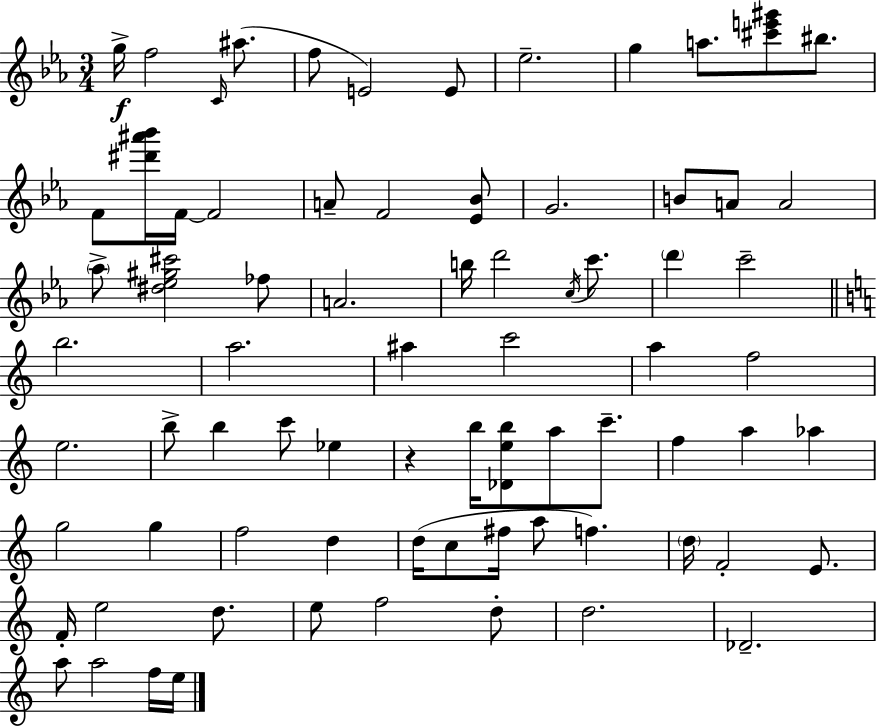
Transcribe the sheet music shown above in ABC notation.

X:1
T:
M:3/4
L:1/8
K:Eb
!f!!accent!g/2 f4 {C/2} (^a3/2 | f =E4) =E | !tenuto!e6 | g2 =a3/2 [^c'=e'^g'] ^b3/2 |
F [^d'^a'b']/2 F/2- F4 | !tenuto!=A F4 [EB] | G6 | =B =A =A4 |
!accent!a [^de^g^c']4 _f | =A6 | =b/2 d'4 {/c/2} c'3/2 | d'2 !tenuto!c'4 ||
K:C
b6 | a6 | ^a2 c'4 | a2 f4 |
e6 | !accent!b b2 c' _e2 | z2 b/2 [_Deb] a !tenuto!c'3/2 | f2 a2 _a2 |
g4 g2 | f4 d2 | (d/2 c ^f/2 a =f3) | d/2 .F4 E3/2 |
.F/2 e4 d3/2 | e f4 .d | d6 | !tenuto!_D6 |
a a4 f/2 e/2 |]